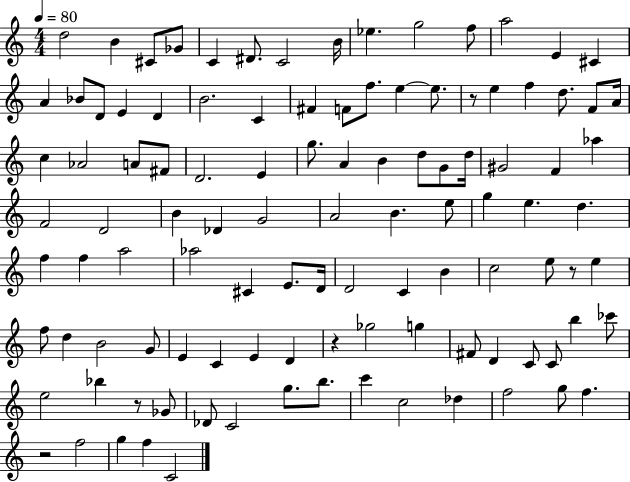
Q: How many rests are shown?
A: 5